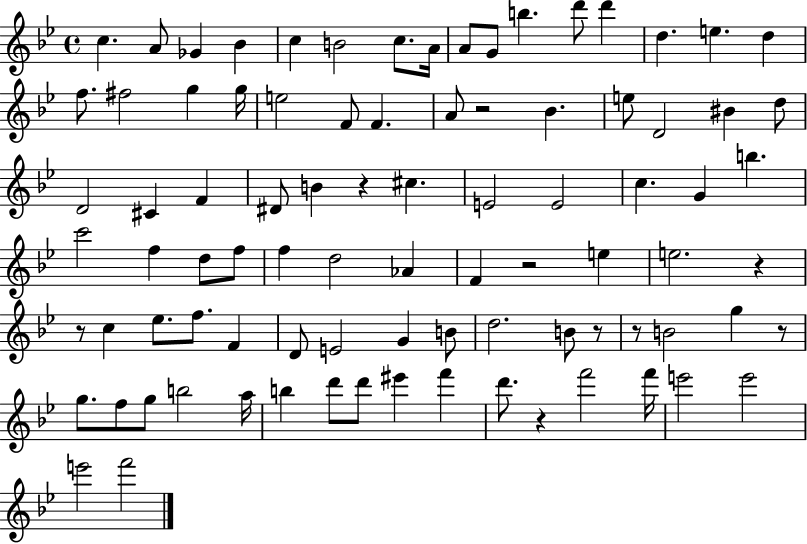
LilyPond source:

{
  \clef treble
  \time 4/4
  \defaultTimeSignature
  \key bes \major
  c''4. a'8 ges'4 bes'4 | c''4 b'2 c''8. a'16 | a'8 g'8 b''4. d'''8 d'''4 | d''4. e''4. d''4 | \break f''8. fis''2 g''4 g''16 | e''2 f'8 f'4. | a'8 r2 bes'4. | e''8 d'2 bis'4 d''8 | \break d'2 cis'4 f'4 | dis'8 b'4 r4 cis''4. | e'2 e'2 | c''4. g'4 b''4. | \break c'''2 f''4 d''8 f''8 | f''4 d''2 aes'4 | f'4 r2 e''4 | e''2. r4 | \break r8 c''4 ees''8. f''8. f'4 | d'8 e'2 g'4 b'8 | d''2. b'8 r8 | r8 b'2 g''4 r8 | \break g''8. f''8 g''8 b''2 a''16 | b''4 d'''8 d'''8 eis'''4 f'''4 | d'''8. r4 f'''2 f'''16 | e'''2 e'''2 | \break e'''2 f'''2 | \bar "|."
}